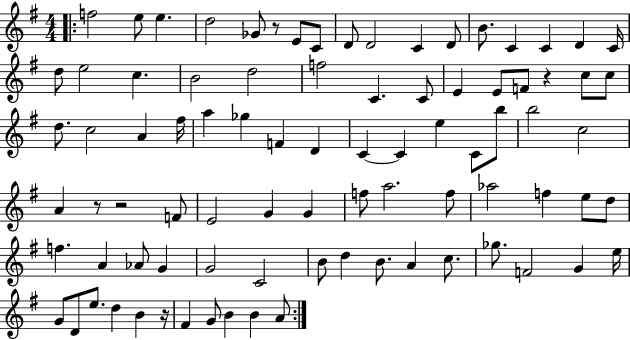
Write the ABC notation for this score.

X:1
T:
M:4/4
L:1/8
K:G
|: =f4 e e3 | d4 _G z E C | D D4 C2 D | B3/2 C2 C2 D2 C/2 |
d e4 c3 | B4 d4 | =f4 C3 C | E2 E =F z2 c c |
d3/2 c4 A2 f/2 | a2 _g2 =F2 D2 | C2- C2 e2 C b | b4 c4 |
A2 z z4 =F | E4 G2 G2 | =f a6 =f | _a4 =f2 e d |
=f3 A2 _A G2 | G4 C4 | B d2 B3/2 A2 c3/2 | _g3/2 =F4 =G2 e/2 |
G D e3/2 d2 B2 z/2 | F2 G B2 B2 A :|